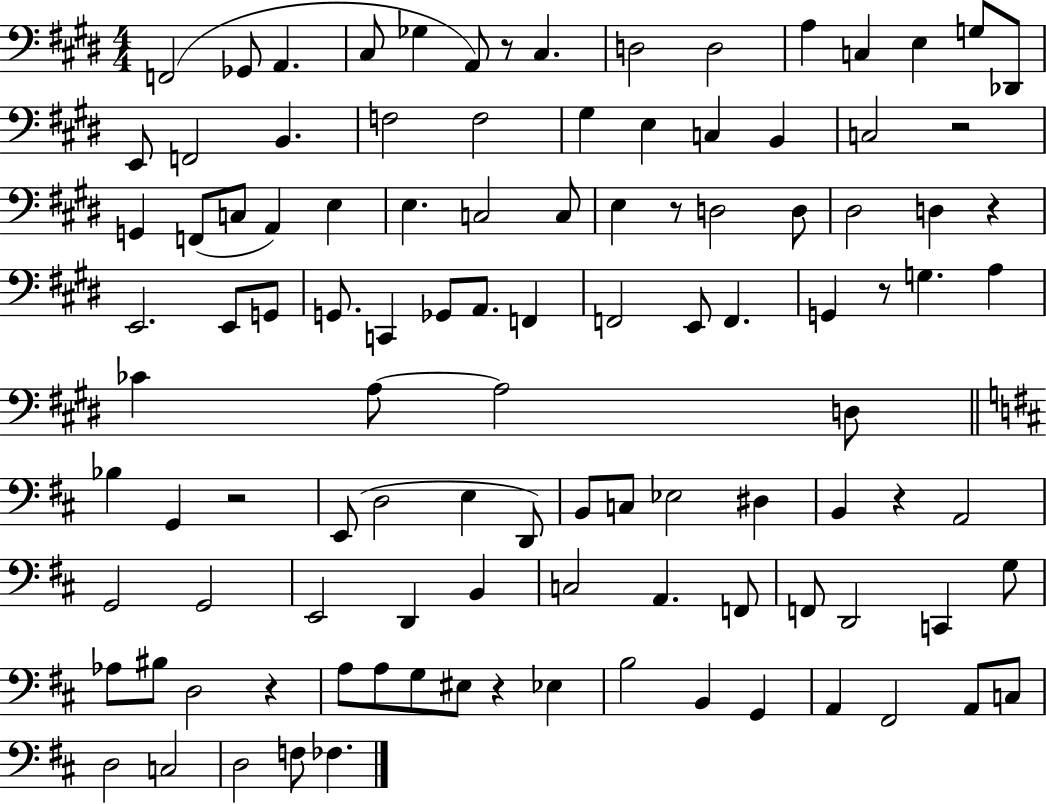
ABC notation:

X:1
T:
M:4/4
L:1/8
K:E clef=bass
(=F,,4 _G,, A,,3 | C, _G,2 A,,) z C,3 | =D,4 =D,4 | A,2 =C,2 E,2 =G, _D,, |
E,, =F,,4 B,,3 | =F,4 =F,4 | G,2 E,2 =C,2 B,,2 | =C,4 z4 |
=G,,2 (=F,, =C, A,,2) E,2 | E,3 =C,4 =C, | E,2 z =D,4 =D, | D,4 =D,2 z2 |
E,,6 E,, =G,, | =G,,3/2 =C,,2 _G,, A,,3/2 =F,,2 | =F,,4 E,, =F,,3 | =G,,2 z =G,3 A,2 |
_C2 A,- A,4 =D, ||
K:Bm clef=bass
_B,2 G,,2 z4 | (E,, D,4 E,2 D,,) | B,, =C, _E,4 ^D,2 | B,,2 z2 A,,4 |
G,,4 G,,4 | E,,4 D,,2 B,,2 | =C,4 A,,3 =F,, | =F,, D,,4 =C,,2 G, |
_A, ^B, D,4 z2 | A, A, G, ^E, z2 _E,2 | B,4 B,,2 G,,2 | A,,2 F,,4 A,, =C, |
D,4 =C,4 | D,4 =F, _F,3 |]